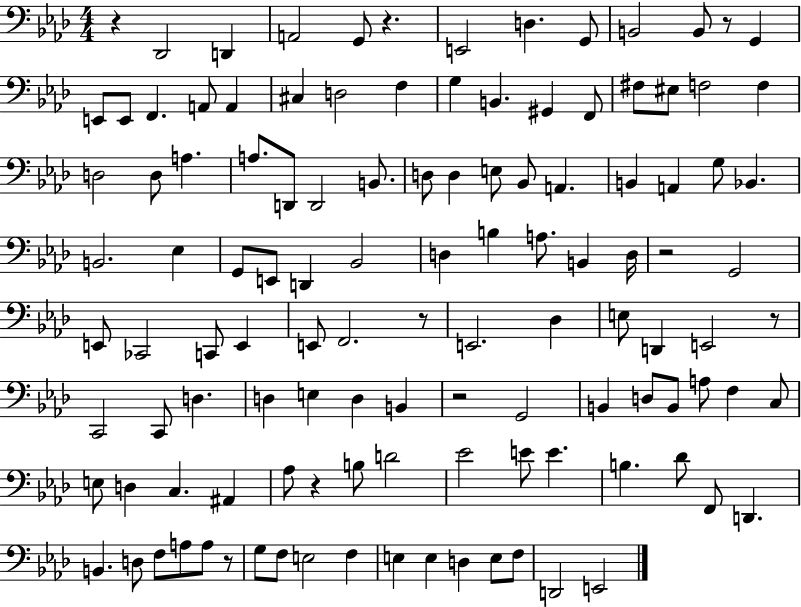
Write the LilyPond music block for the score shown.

{
  \clef bass
  \numericTimeSignature
  \time 4/4
  \key aes \major
  r4 des,2 d,4 | a,2 g,8 r4. | e,2 d4. g,8 | b,2 b,8 r8 g,4 | \break e,8 e,8 f,4. a,8 a,4 | cis4 d2 f4 | g4 b,4. gis,4 f,8 | fis8 eis8 f2 f4 | \break d2 d8 a4. | a8. d,8 d,2 b,8. | d8 d4 e8 bes,8 a,4. | b,4 a,4 g8 bes,4. | \break b,2. ees4 | g,8 e,8 d,4 bes,2 | d4 b4 a8. b,4 d16 | r2 g,2 | \break e,8 ces,2 c,8 e,4 | e,8 f,2. r8 | e,2. des4 | e8 d,4 e,2 r8 | \break c,2 c,8 d4. | d4 e4 d4 b,4 | r2 g,2 | b,4 d8 b,8 a8 f4 c8 | \break e8 d4 c4. ais,4 | aes8 r4 b8 d'2 | ees'2 e'8 e'4. | b4. des'8 f,8 d,4. | \break b,4. d8 f8 a8 a8 r8 | g8 f8 e2 f4 | e4 e4 d4 e8 f8 | d,2 e,2 | \break \bar "|."
}